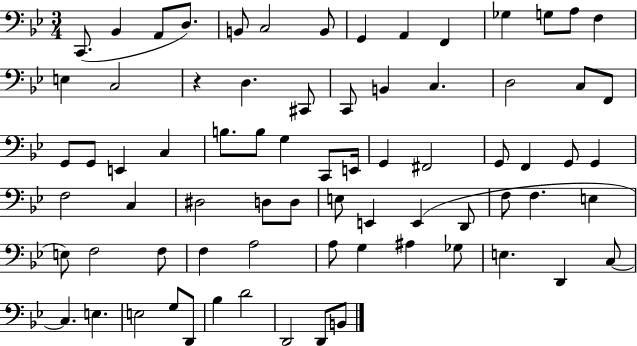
C2/e. Bb2/q A2/e D3/e. B2/e C3/h B2/e G2/q A2/q F2/q Gb3/q G3/e A3/e F3/q E3/q C3/h R/q D3/q. C#2/e C2/e B2/q C3/q. D3/h C3/e F2/e G2/e G2/e E2/q C3/q B3/e. B3/e G3/q C2/e E2/s G2/q F#2/h G2/e F2/q G2/e G2/q F3/h C3/q D#3/h D3/e D3/e E3/e E2/q E2/q D2/e F3/e F3/q. E3/q E3/e F3/h F3/e F3/q A3/h A3/e G3/q A#3/q Gb3/e E3/q. D2/q C3/e C3/q. E3/q. E3/h G3/e D2/e Bb3/q D4/h D2/h D2/e B2/e